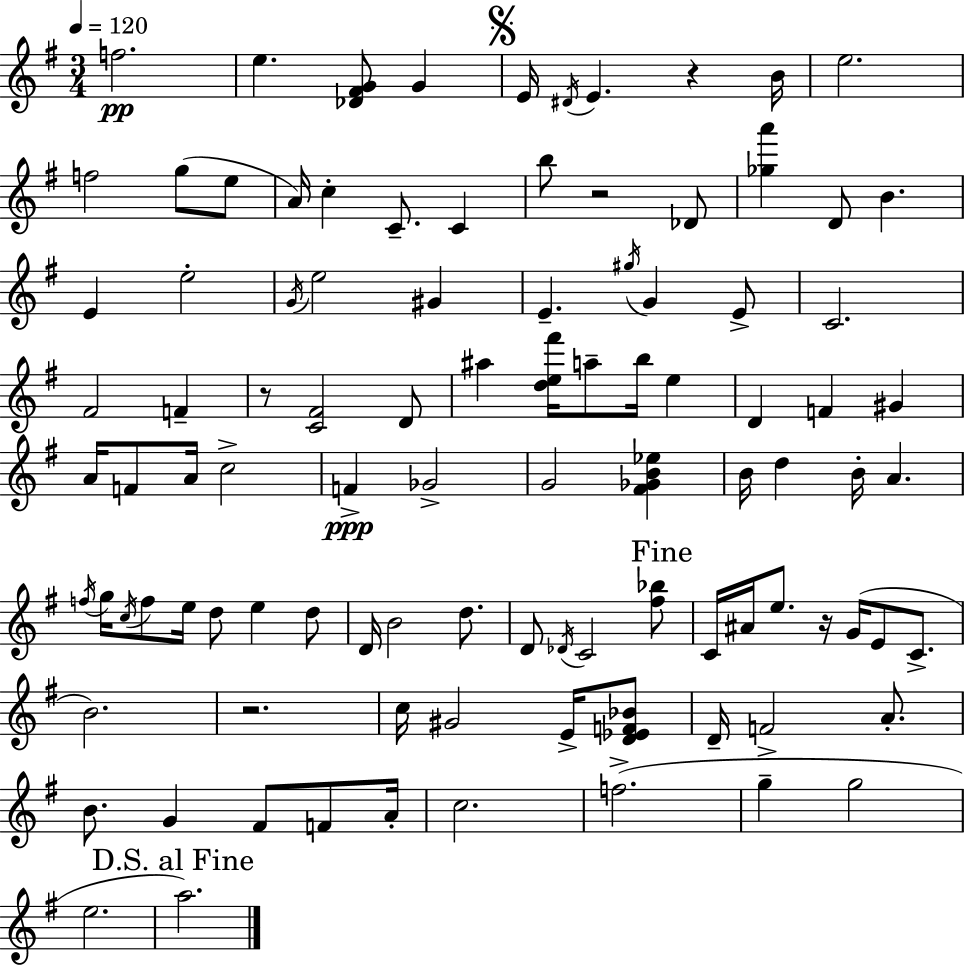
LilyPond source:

{
  \clef treble
  \numericTimeSignature
  \time 3/4
  \key g \major
  \tempo 4 = 120
  f''2.\pp | e''4. <des' fis' g'>8 g'4 | \mark \markup { \musicglyph "scripts.segno" } e'16 \acciaccatura { dis'16 } e'4. r4 b'16 | e''2. | \break f''2 g''8( e''8 | a'16) c''4-. c'8.-- c'4 | b''8 r2 des'8 | <ges'' a'''>4 d'8 b'4. | \break e'4 e''2-. | \acciaccatura { g'16 } e''2 gis'4 | e'4.-- \acciaccatura { gis''16 } g'4 e'8-> | c'2. | \break fis'2 f'4-- | r8 <c' fis'>2 d'8 | ais''4 <d'' e'' fis'''>16 a''8-- b''16 e''4 | d'4 f'4 gis'4 | \break a'16 f'8 a'16 c''2-> | f'4->\ppp ges'2-> | g'2 <fis' ges' b' ees''>4 | b'16 d''4 b'16-. a'4. | \break \acciaccatura { f''16 } g''16 \acciaccatura { c''16 } f''8 e''16 d''8 e''4 d''8 | d'16 b'2 d''8. | d'8 \acciaccatura { des'16 } c'2 <fis'' bes''>8 | \once \override Score.RehearsalMark.break-visibility = #begin-of-line-invisible \once \override Score.RehearsalMark.self-alignment-X = #RIGHT \mark "Fine" c'16 ais'16 e''8. r16 g'16( e'8 c'8.-> | \break b'2.) | r2. | c''16 gis'2 e'16-> <d' ees' f' bes'>8 | d'16-- f'2-> a'8.-. | \break b'8. g'4 fis'8 f'8 a'16-. | c''2. | f''2.->( | g''4-- g''2 | \break e''2. | a''2.) | \once \override Score.RehearsalMark.break-visibility = #begin-of-line-invisible \once \override Score.RehearsalMark.self-alignment-X = #RIGHT \mark "D.S. al Fine" \bar "|."
}